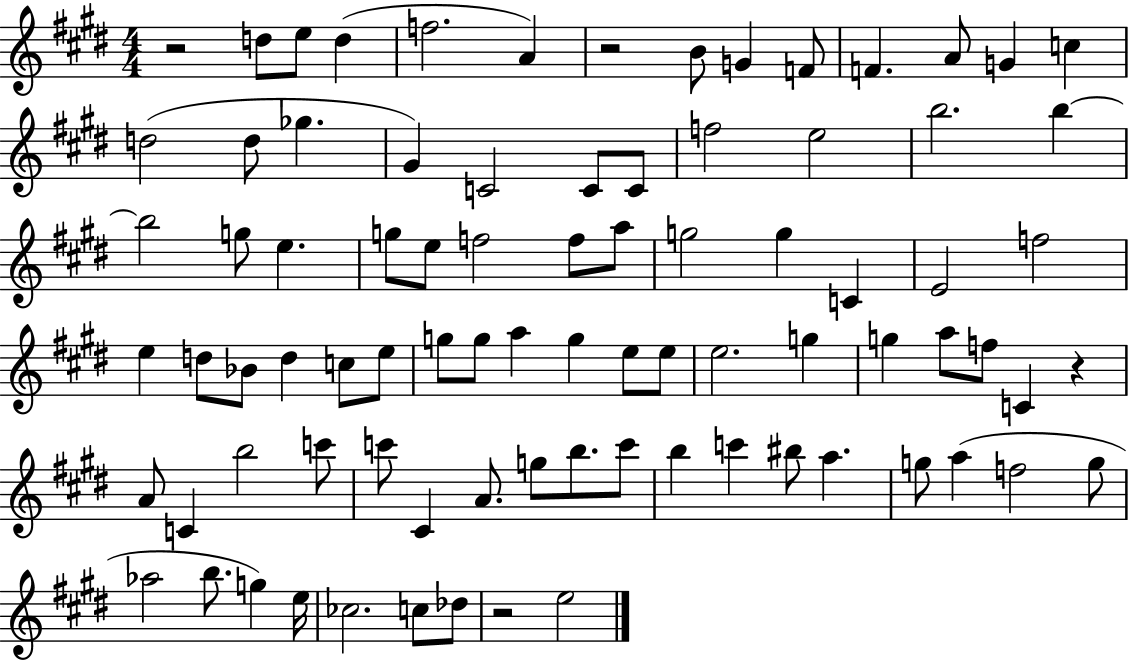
R/h D5/e E5/e D5/q F5/h. A4/q R/h B4/e G4/q F4/e F4/q. A4/e G4/q C5/q D5/h D5/e Gb5/q. G#4/q C4/h C4/e C4/e F5/h E5/h B5/h. B5/q B5/h G5/e E5/q. G5/e E5/e F5/h F5/e A5/e G5/h G5/q C4/q E4/h F5/h E5/q D5/e Bb4/e D5/q C5/e E5/e G5/e G5/e A5/q G5/q E5/e E5/e E5/h. G5/q G5/q A5/e F5/e C4/q R/q A4/e C4/q B5/h C6/e C6/e C#4/q A4/e. G5/e B5/e. C6/e B5/q C6/q B#5/e A5/q. G5/e A5/q F5/h G5/e Ab5/h B5/e. G5/q E5/s Cb5/h. C5/e Db5/e R/h E5/h